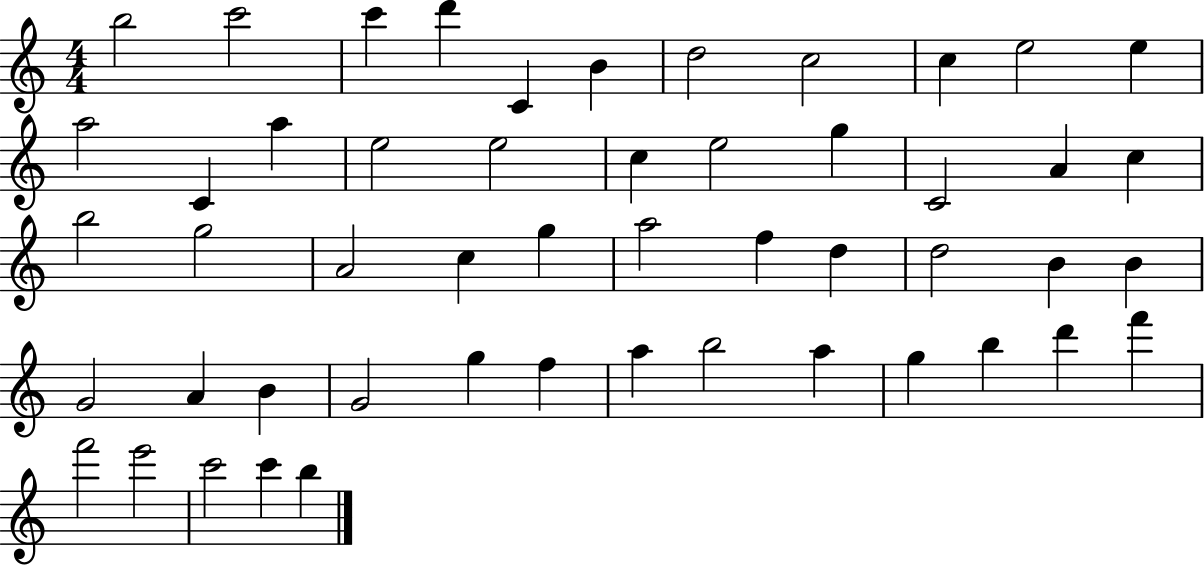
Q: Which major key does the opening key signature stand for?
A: C major